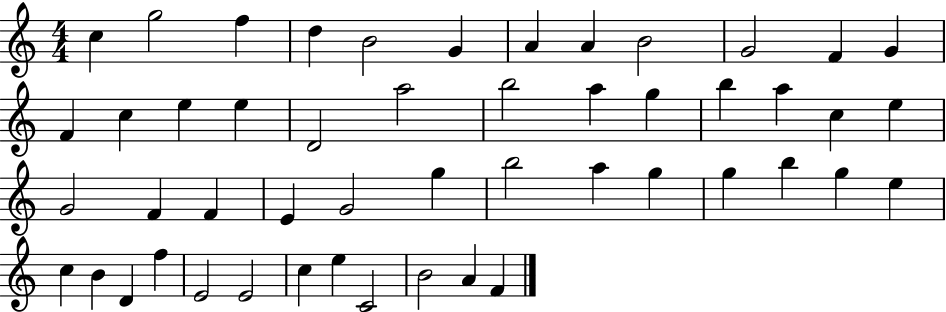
{
  \clef treble
  \numericTimeSignature
  \time 4/4
  \key c \major
  c''4 g''2 f''4 | d''4 b'2 g'4 | a'4 a'4 b'2 | g'2 f'4 g'4 | \break f'4 c''4 e''4 e''4 | d'2 a''2 | b''2 a''4 g''4 | b''4 a''4 c''4 e''4 | \break g'2 f'4 f'4 | e'4 g'2 g''4 | b''2 a''4 g''4 | g''4 b''4 g''4 e''4 | \break c''4 b'4 d'4 f''4 | e'2 e'2 | c''4 e''4 c'2 | b'2 a'4 f'4 | \break \bar "|."
}